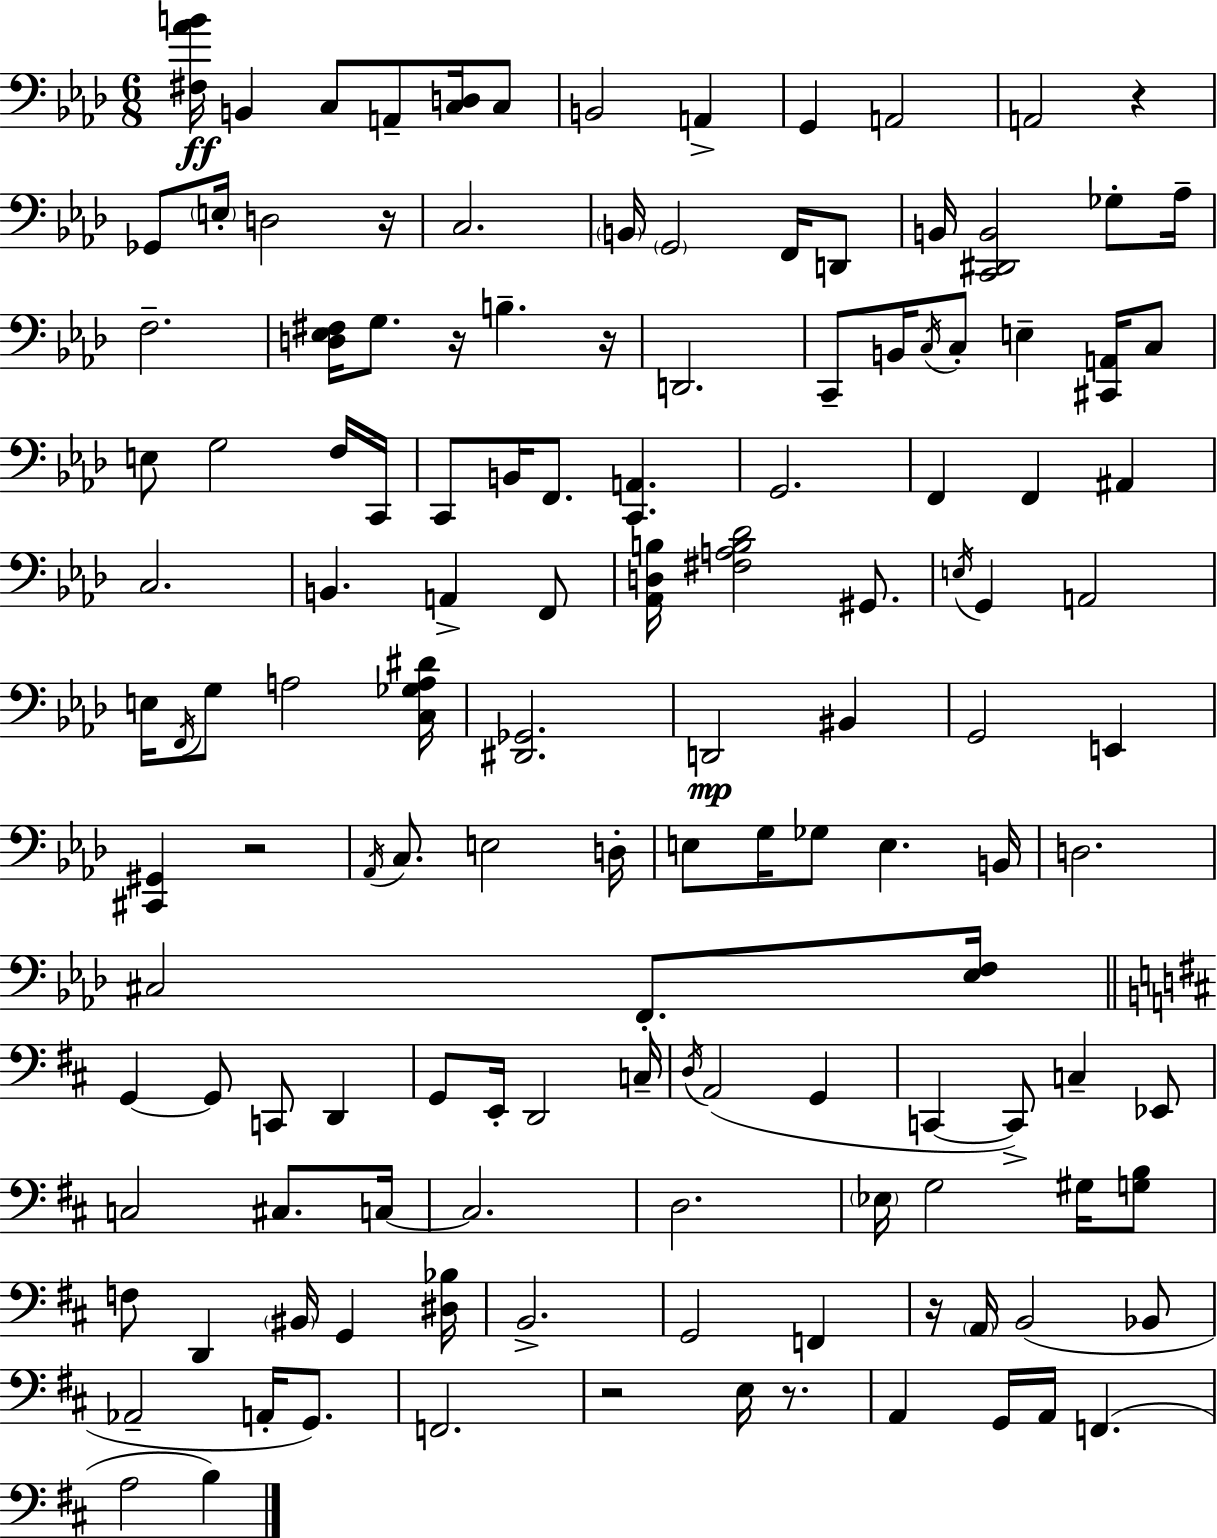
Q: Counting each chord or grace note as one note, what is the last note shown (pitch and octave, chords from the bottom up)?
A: B3